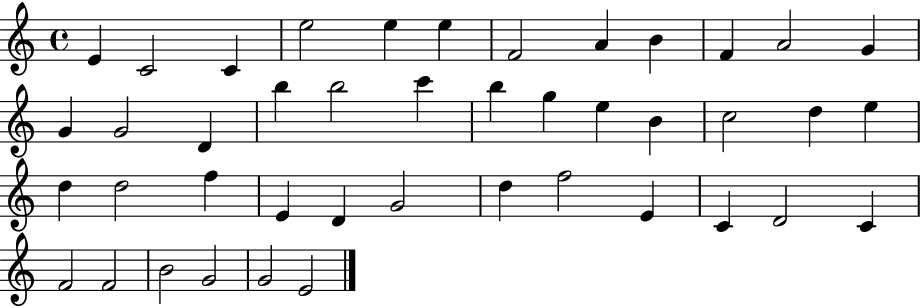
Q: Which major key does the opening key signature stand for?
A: C major